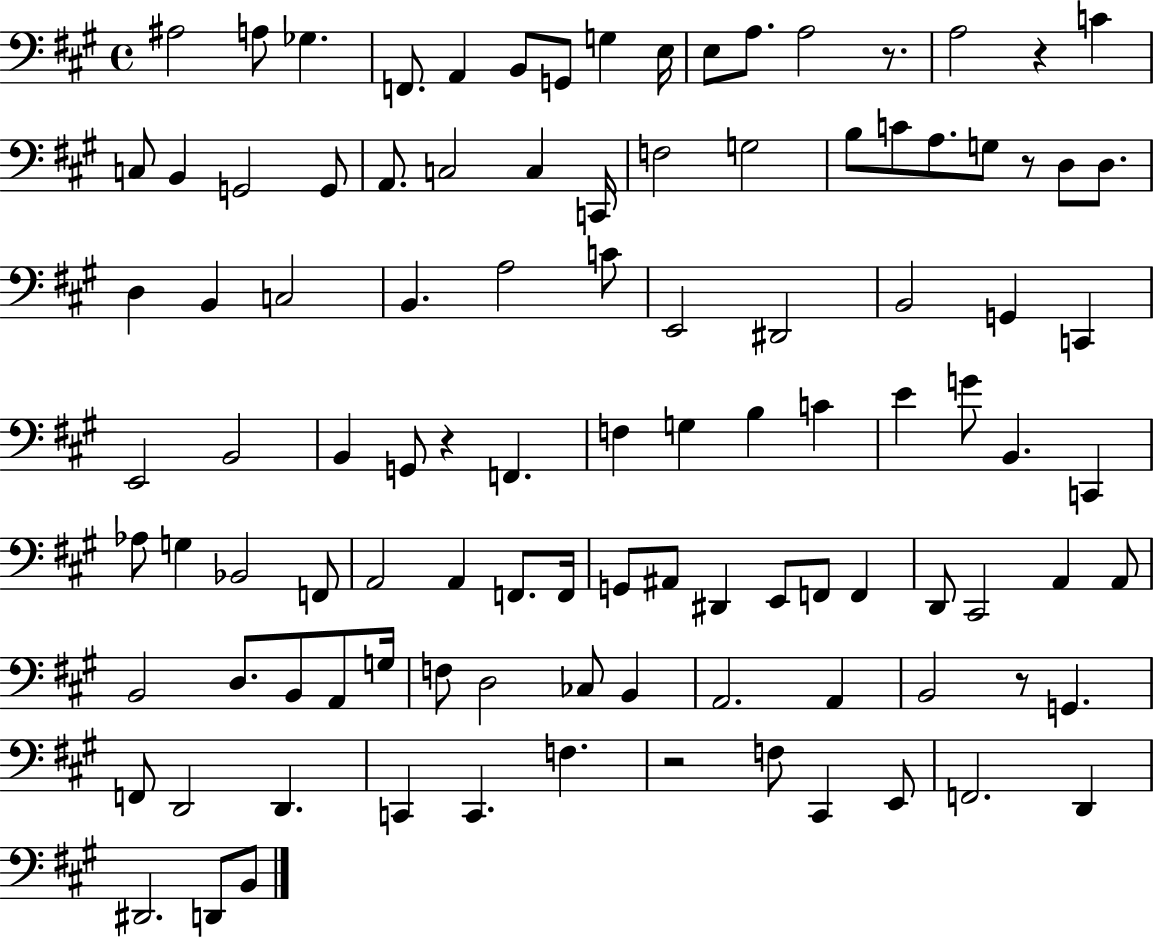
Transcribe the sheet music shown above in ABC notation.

X:1
T:
M:C
L:1/8
K:A clef=bass
^A,4 =A, _G,3 | =F,,3/2 A,,2 B,, =G,, =G,2 E,/2 | E, A,3/2 A,4 z3/2 | A,4 z2 =C2 |
=C, B,,2 =G,,4 =G,, | A,,3/2 =C,4 =C,2 =C,,/2 | =F,4 =G,4 | B, =C A,3/2 =G, z D, D,3/2 |
D,2 B,,2 =C,4 | B,,3 A,4 =C | E,,4 ^D,,4 | B,,4 =G,,2 =C,,2 |
E,,4 B,,4 | B,,2 =G,, z2 =F,,3 | =F,2 =G,2 B,2 =C2 | E2 =G B,,3 =C,,2 |
_A, =G,2 _B,,4 =F,, | A,,4 A,,2 =F,,3/2 =F,,/2 | =G,, ^A,, ^D,,2 E,, =F,, =F,,2 | D,, C,,4 A,,2 A,, |
B,,4 D,3/2 B,, A,, =G,/2 | =F, D,4 _C, B,,2 | A,,6 A,,2 | B,,4 z =G,,3 |
=F,, D,,4 D,,3 | =C,,2 =C,,3 =F,3 | z4 =F, C,,2 E,, | =F,,6 D,,2 |
^D,,6 =D,, B,, |]